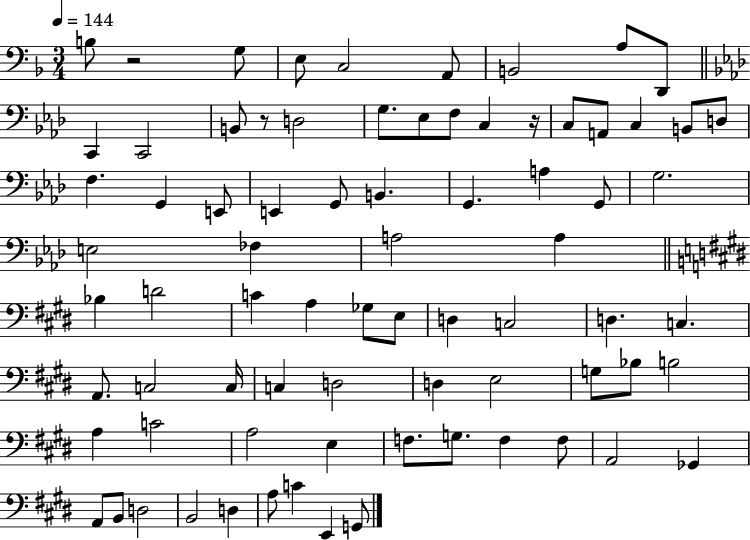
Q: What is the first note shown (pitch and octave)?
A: B3